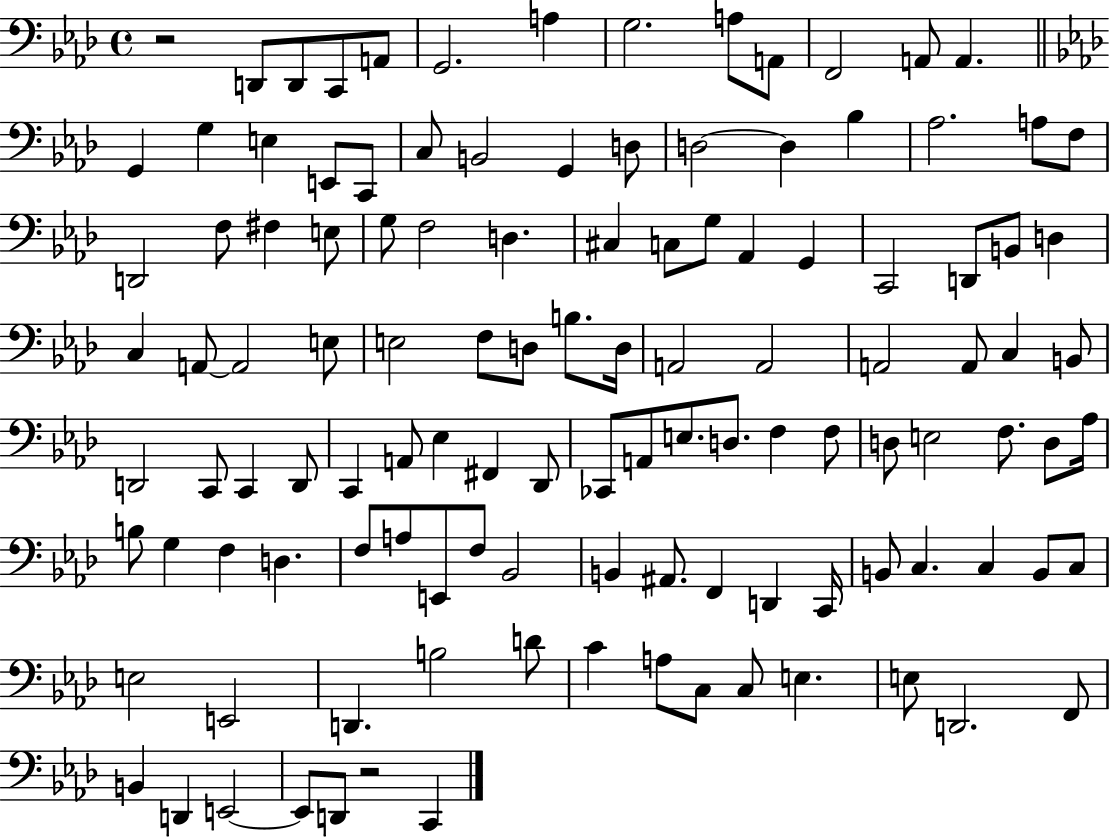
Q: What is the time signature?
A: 4/4